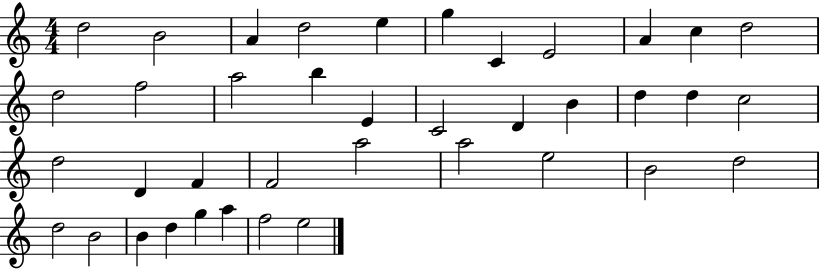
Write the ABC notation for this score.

X:1
T:
M:4/4
L:1/8
K:C
d4 B4 | A2 d4 e2 | g2 C2 E4 | A2 c2 d4 |
d4 f4 | a4 b2 E2 | C4 D2 B2 | d2 d2 c4 |
d4 D2 F2 | F4 a4 | a4 e4 | B4 d4 |
d4 B4 | B2 d2 g2 a2 | f4 e4 |]